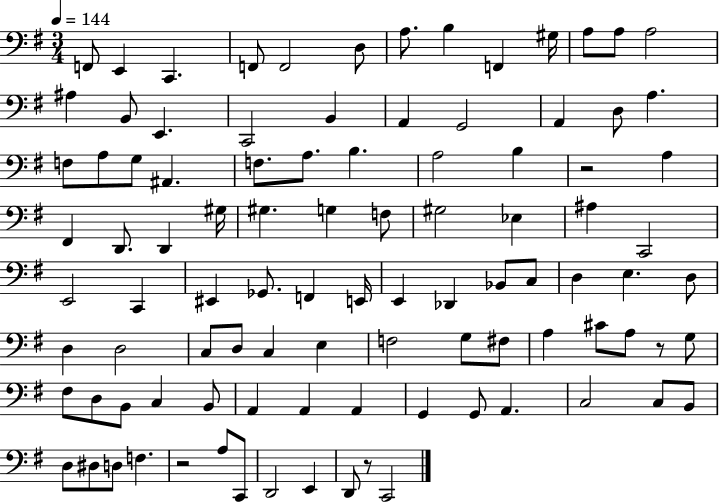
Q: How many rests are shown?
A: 4